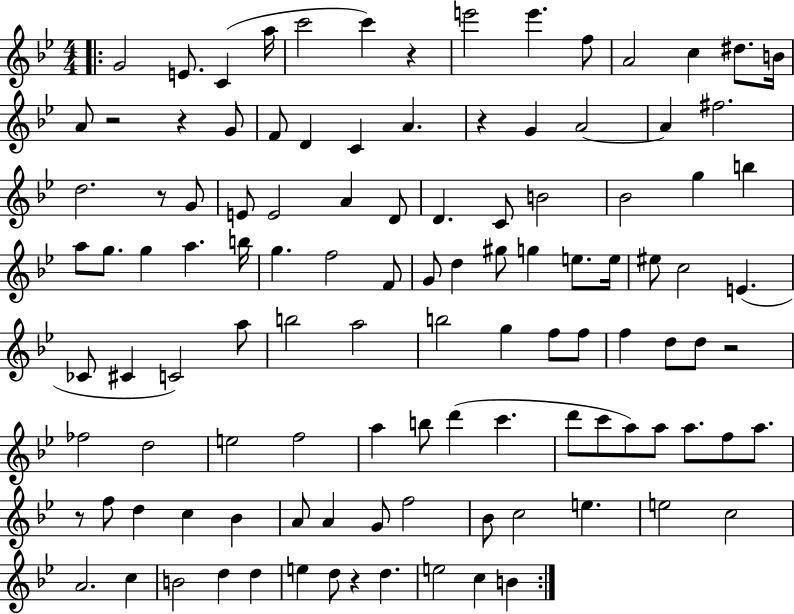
G4/h E4/e. C4/q A5/s C6/h C6/q R/q E6/h E6/q. F5/e A4/h C5/q D#5/e. B4/s A4/e R/h R/q G4/e F4/e D4/q C4/q A4/q. R/q G4/q A4/h A4/q F#5/h. D5/h. R/e G4/e E4/e E4/h A4/q D4/e D4/q. C4/e B4/h Bb4/h G5/q B5/q A5/e G5/e. G5/q A5/q. B5/s G5/q. F5/h F4/e G4/e D5/q G#5/e G5/q E5/e. E5/s E#5/e C5/h E4/q. Cb4/e C#4/q C4/h A5/e B5/h A5/h B5/h G5/q F5/e F5/e F5/q D5/e D5/e R/h Fb5/h D5/h E5/h F5/h A5/q B5/e D6/q C6/q. D6/e C6/e A5/e A5/e A5/e. F5/e A5/e. R/e F5/e D5/q C5/q Bb4/q A4/e A4/q G4/e F5/h Bb4/e C5/h E5/q. E5/h C5/h A4/h. C5/q B4/h D5/q D5/q E5/q D5/e R/q D5/q. E5/h C5/q B4/q